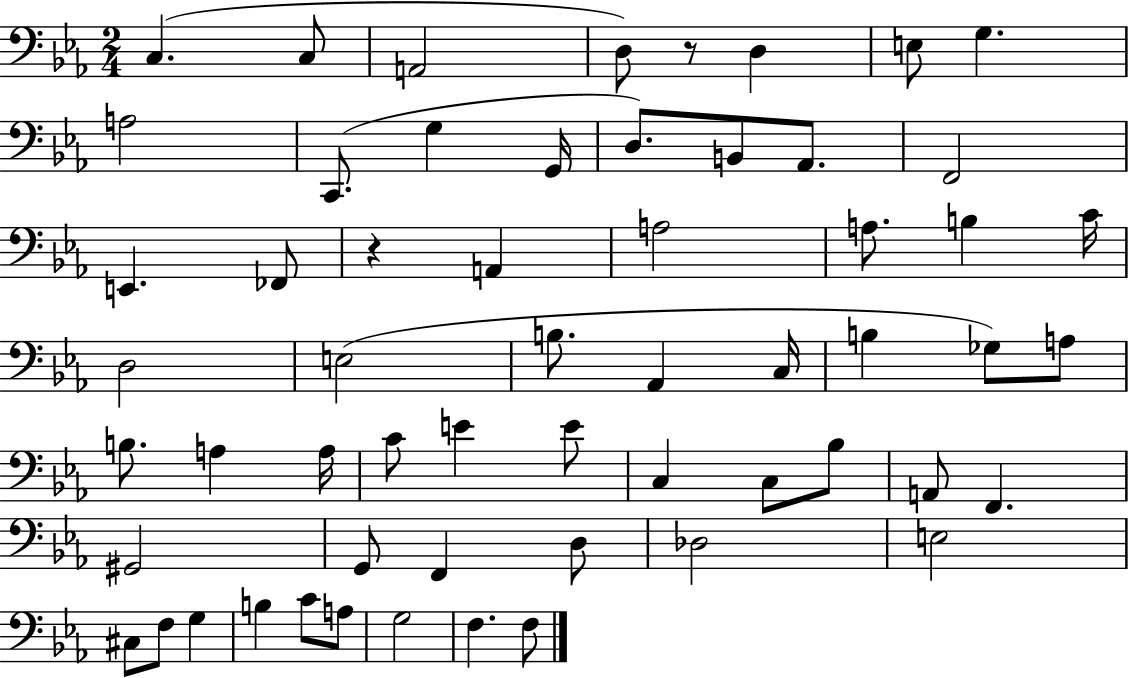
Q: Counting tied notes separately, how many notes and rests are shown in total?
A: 58